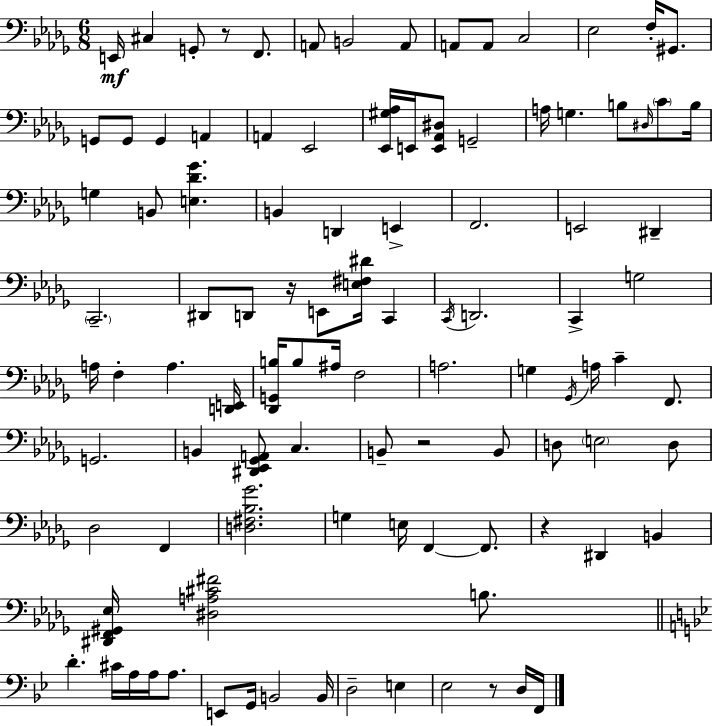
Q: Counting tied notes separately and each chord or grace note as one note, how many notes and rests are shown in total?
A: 102